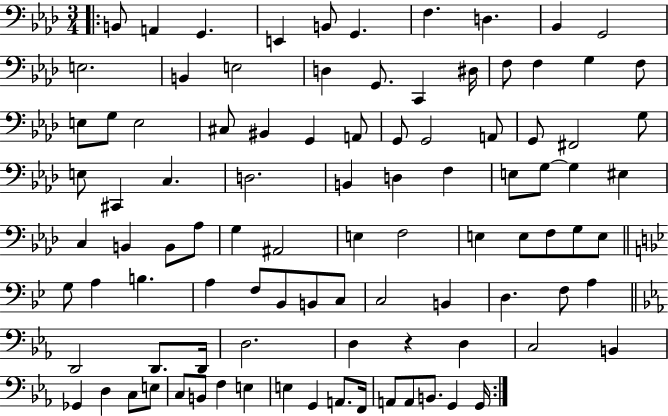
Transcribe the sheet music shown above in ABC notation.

X:1
T:
M:3/4
L:1/8
K:Ab clef=bass
|: =B,, =A,,2 G,,3 | =E,,2 =B,, G,,3 | F,3 =D,3 | B,,2 G,,4 |
=E,6 | =B,,2 =E,4 | =D,2 G,,3/2 C,,2 ^D,/2 | F, F,2 G,2 F, |
=E, G, =E,4 | ^C, ^B,,2 G,,2 =A,, | G,, G,,4 =A,, | G,, ^F,,4 G, |
=E, ^C,,2 =C,3 | =D,6 | =B,,2 =D,2 F,2 | =E, G,- G,2 ^E,2 |
C,2 =B,,2 =B,, A, | G,2 ^A,,4 | =E,2 F,4 | =E,2 =E, F, G, =E, ||
K:Bb clef=bass
G, A,2 =B,3 | A,2 F, B,, =B,, C, | C,4 =B,,2 | D,3 F, A,2 ||
K:Eb clef=bass
D,,4 D,,3/2 D,,/2 | D,6 | D,2 z2 D,2 | C,4 =B,,2 |
_G,,2 D,2 C, =E, | C, =B,, F,2 =E,2 | =E,2 G,,2 =A,,3/2 F,,/2 | =A,, =A,, =B,,3/2 G,,2 G,,/2 :|